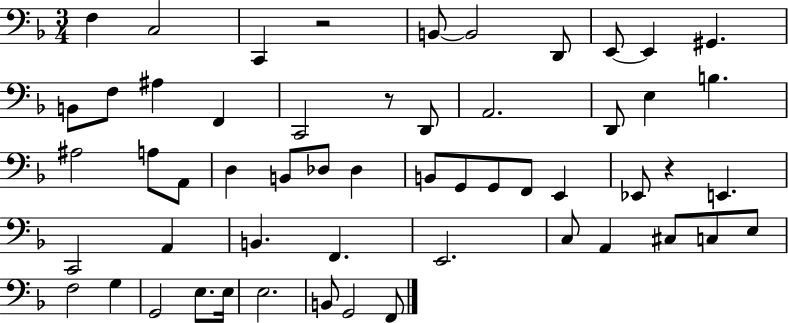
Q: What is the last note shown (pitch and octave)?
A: F2